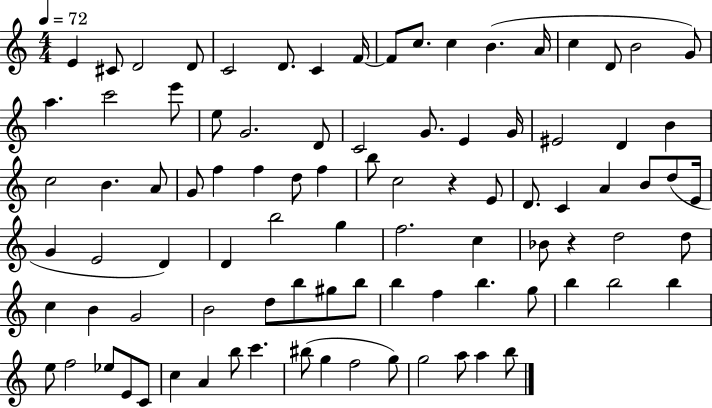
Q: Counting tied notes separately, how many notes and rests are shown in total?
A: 92